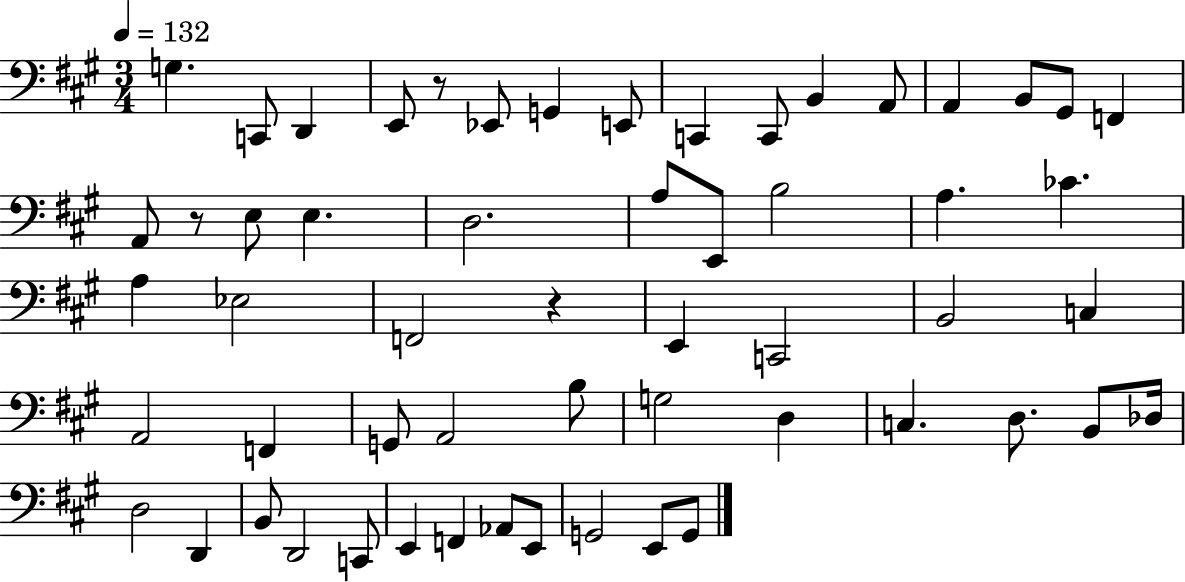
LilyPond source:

{
  \clef bass
  \numericTimeSignature
  \time 3/4
  \key a \major
  \tempo 4 = 132
  g4. c,8 d,4 | e,8 r8 ees,8 g,4 e,8 | c,4 c,8 b,4 a,8 | a,4 b,8 gis,8 f,4 | \break a,8 r8 e8 e4. | d2. | a8 e,8 b2 | a4. ces'4. | \break a4 ees2 | f,2 r4 | e,4 c,2 | b,2 c4 | \break a,2 f,4 | g,8 a,2 b8 | g2 d4 | c4. d8. b,8 des16 | \break d2 d,4 | b,8 d,2 c,8 | e,4 f,4 aes,8 e,8 | g,2 e,8 g,8 | \break \bar "|."
}